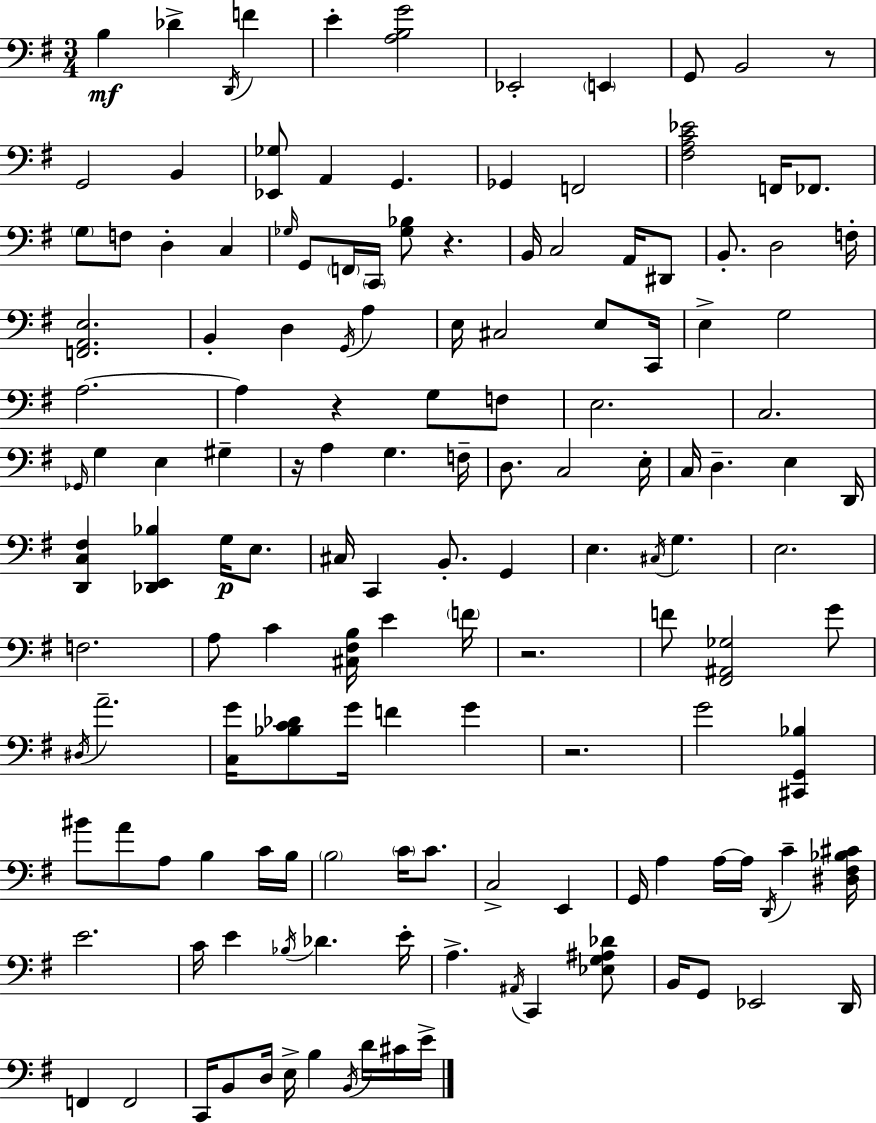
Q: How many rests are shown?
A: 6